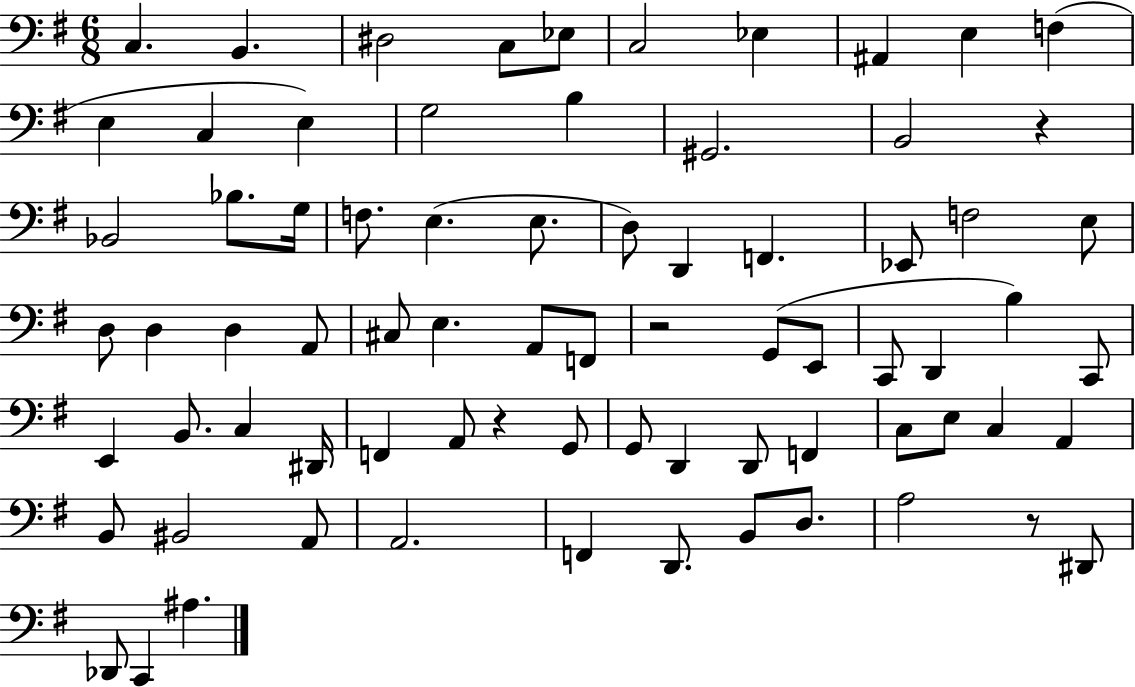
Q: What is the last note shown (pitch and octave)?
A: A#3